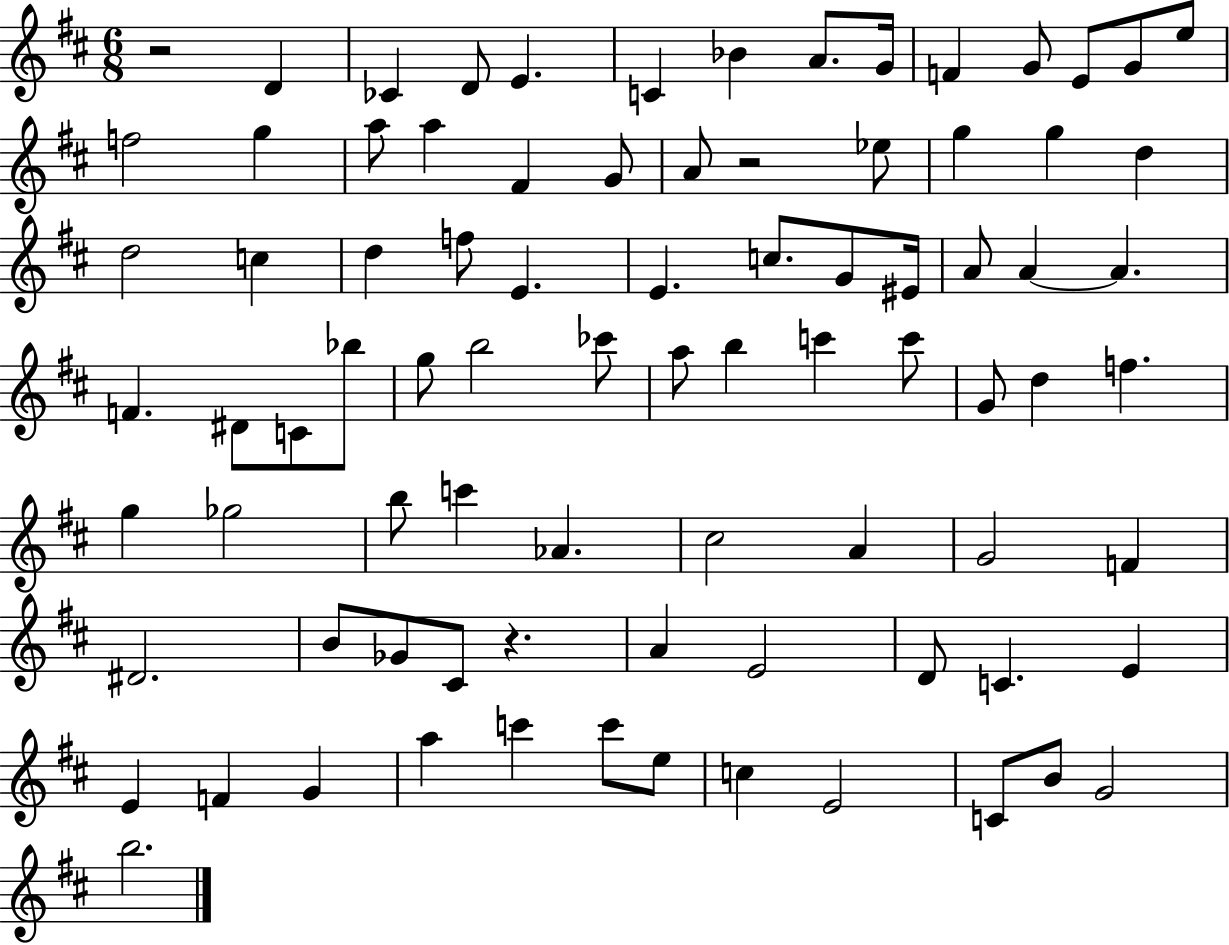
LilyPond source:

{
  \clef treble
  \numericTimeSignature
  \time 6/8
  \key d \major
  r2 d'4 | ces'4 d'8 e'4. | c'4 bes'4 a'8. g'16 | f'4 g'8 e'8 g'8 e''8 | \break f''2 g''4 | a''8 a''4 fis'4 g'8 | a'8 r2 ees''8 | g''4 g''4 d''4 | \break d''2 c''4 | d''4 f''8 e'4. | e'4. c''8. g'8 eis'16 | a'8 a'4~ a'4. | \break f'4. dis'8 c'8 bes''8 | g''8 b''2 ces'''8 | a''8 b''4 c'''4 c'''8 | g'8 d''4 f''4. | \break g''4 ges''2 | b''8 c'''4 aes'4. | cis''2 a'4 | g'2 f'4 | \break dis'2. | b'8 ges'8 cis'8 r4. | a'4 e'2 | d'8 c'4. e'4 | \break e'4 f'4 g'4 | a''4 c'''4 c'''8 e''8 | c''4 e'2 | c'8 b'8 g'2 | \break b''2. | \bar "|."
}